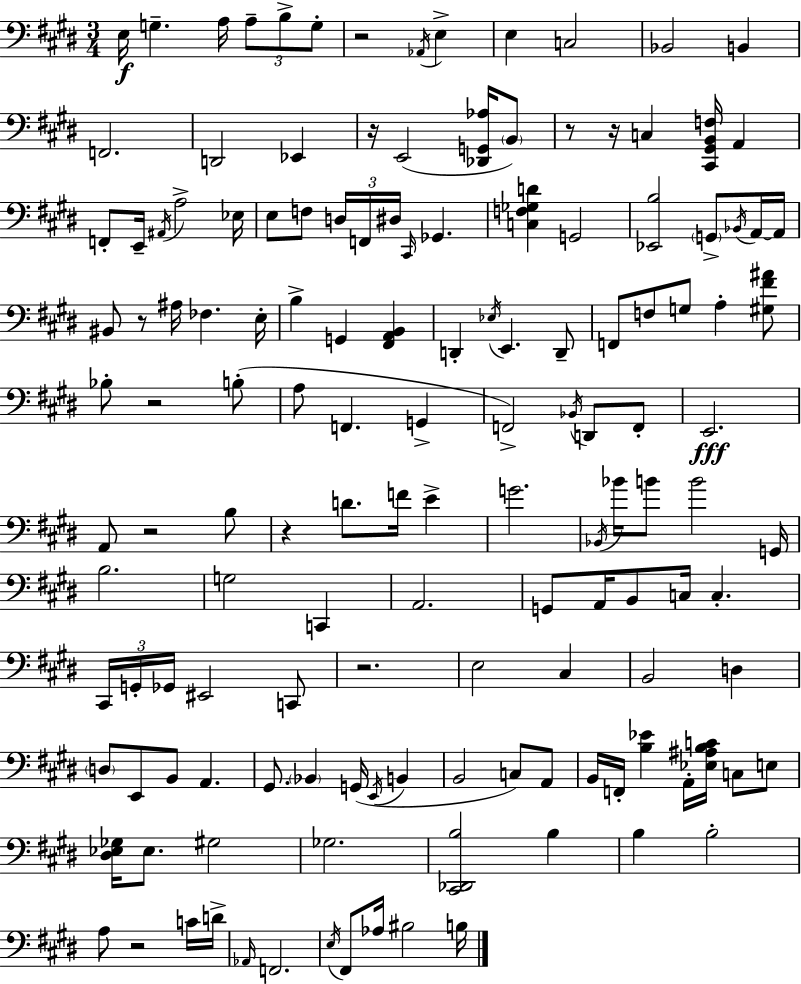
{
  \clef bass
  \numericTimeSignature
  \time 3/4
  \key e \major
  e16\f g4.-- a16 \tuplet 3/2 { a8-- b8-> g8-. } | r2 \acciaccatura { aes,16 } e4-> | e4 c2 | bes,2 b,4 | \break f,2. | d,2 ees,4 | r16 e,2( <des, g, aes>16 \parenthesize b,8) | r8 r16 c4 <cis, gis, b, f>16 a,4 | \break f,8-. e,16-- \acciaccatura { ais,16 } a2-> ees16 | e8 f8 \tuplet 3/2 { d16 f,16 dis16 } \grace { cis,16 } ges,4. | <c f ges d'>4 g,2 | <ees, b>2 \parenthesize g,8-> \acciaccatura { bes,16 } a,16~ a,16 | \break bis,8 r8 ais16 fes4. e16-. | b4-> g,4 <fis, a, b,>4 | d,4-. \acciaccatura { ees16 } e,4. d,8-- | f,8 f8 g8 a4-. <gis fis' ais'>8 | \break bes8-. r2 b8-.( | a8 f,4. g,4-> | f,2->) \acciaccatura { bes,16 } d,8 f,8-. | e,2.\fff | \break a,8 r2 b8 | r4 d'8. f'16 e'4-> | g'2. | \acciaccatura { bes,16 } bes'16 b'8 b'2 g,16 | \break b2. | g2 c,4 | a,2. | g,8 a,16 b,8 c16 c4.-. | \break \tuplet 3/2 { cis,16 g,16-. ges,16 } eis,2 c,8 | r2. | e2 cis4 | b,2 d4 | \break \parenthesize d8 e,8 b,8 a,4. | gis,8. \parenthesize bes,4 g,16( \acciaccatura { e,16 } b,4 | b,2 c8) a,8 | b,16 f,16-. <b ees'>4 a,16-. <ees ais b c'>16 c8 e8 | \break <dis ees ges>16 ees8. gis2 | ges2. | <cis, des, b>2 b4 | b4 b2-. | \break a8 r2 c'16 d'16-> | \grace { aes,16 } f,2. | \acciaccatura { e16 } fis,8 aes16 bis2 b16 | \bar "|."
}